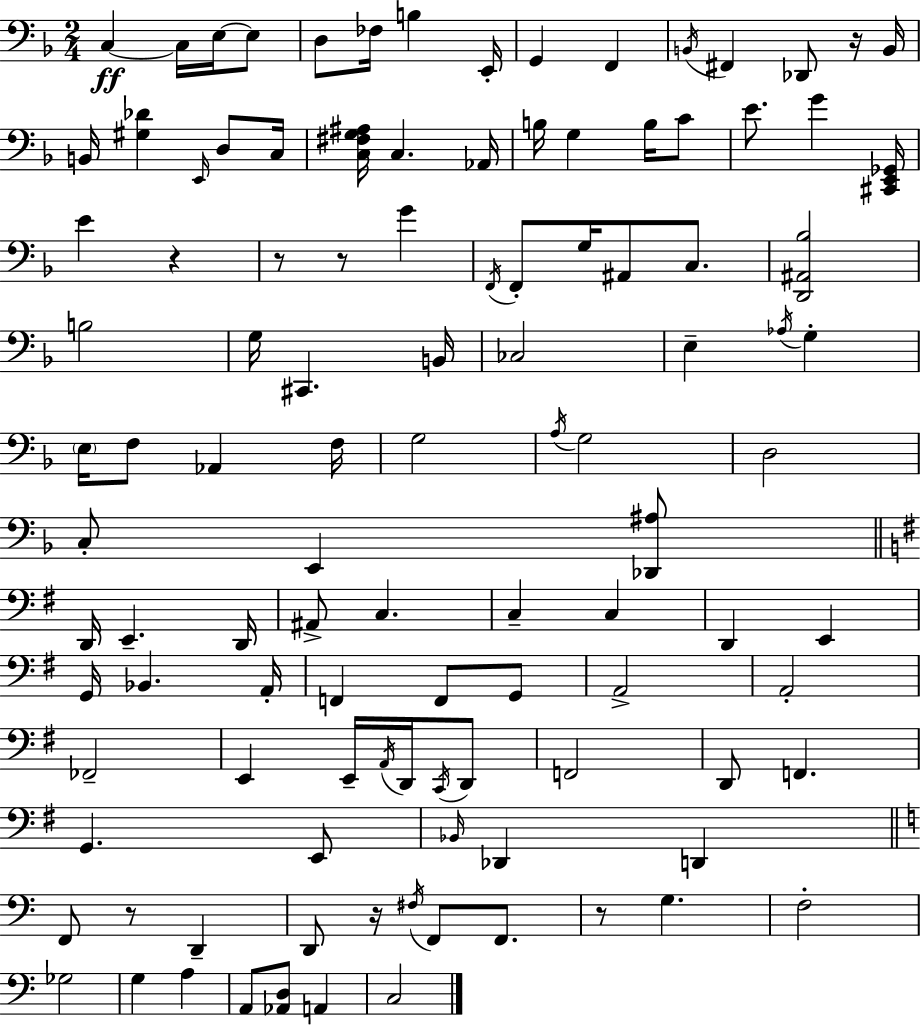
C3/q C3/s E3/s E3/e D3/e Fb3/s B3/q E2/s G2/q F2/q {B2/s} F#2/q Db2/e R/s B2/s B2/s [G#3,Db4]/q {E2/s} D3/e C3/s [C3,F#3,G3,A#3]/s C3/q. Ab2/s B3/s G3/q B3/s C4/e E4/e. G4/q [C#2,E2,Gb2]/s E4/q R/q R/e R/e G4/q {F2/s} F2/e G3/s A#2/e C3/e. [D2,A#2,Bb3]/h B3/h G3/s C#2/q. B2/s Cb3/h E3/q {Ab3/s} G3/q E3/s F3/e Ab2/q F3/s G3/h {A3/s} G3/h D3/h C3/e E2/q [Db2,A#3]/e D2/s E2/q. D2/s A#2/e C3/q. C3/q C3/q D2/q E2/q G2/s Bb2/q. A2/s F2/q F2/e G2/e A2/h A2/h Fb2/h E2/q E2/s {A2/s} D2/s {C2/s} D2/e F2/h D2/e F2/q. G2/q. E2/e {Bb2/s} Db2/q D2/q F2/e R/e D2/q D2/e R/s {F#3/s} F2/e F2/e. R/e G3/q. F3/h Gb3/h G3/q A3/q A2/e [Ab2,D3]/e A2/q C3/h